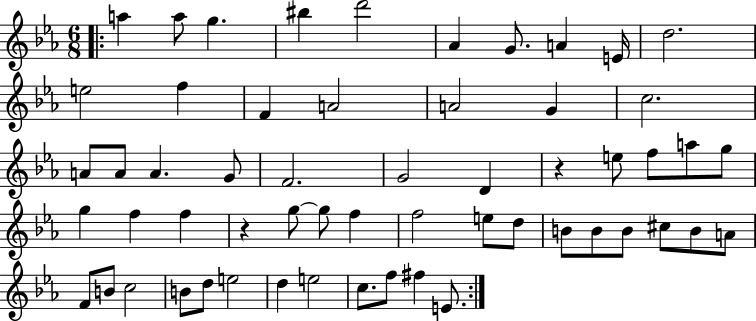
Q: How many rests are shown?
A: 2